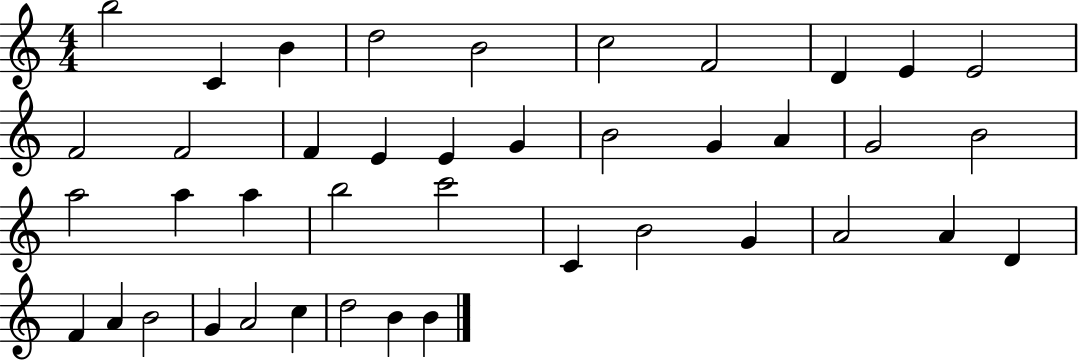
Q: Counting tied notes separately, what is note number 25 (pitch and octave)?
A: B5